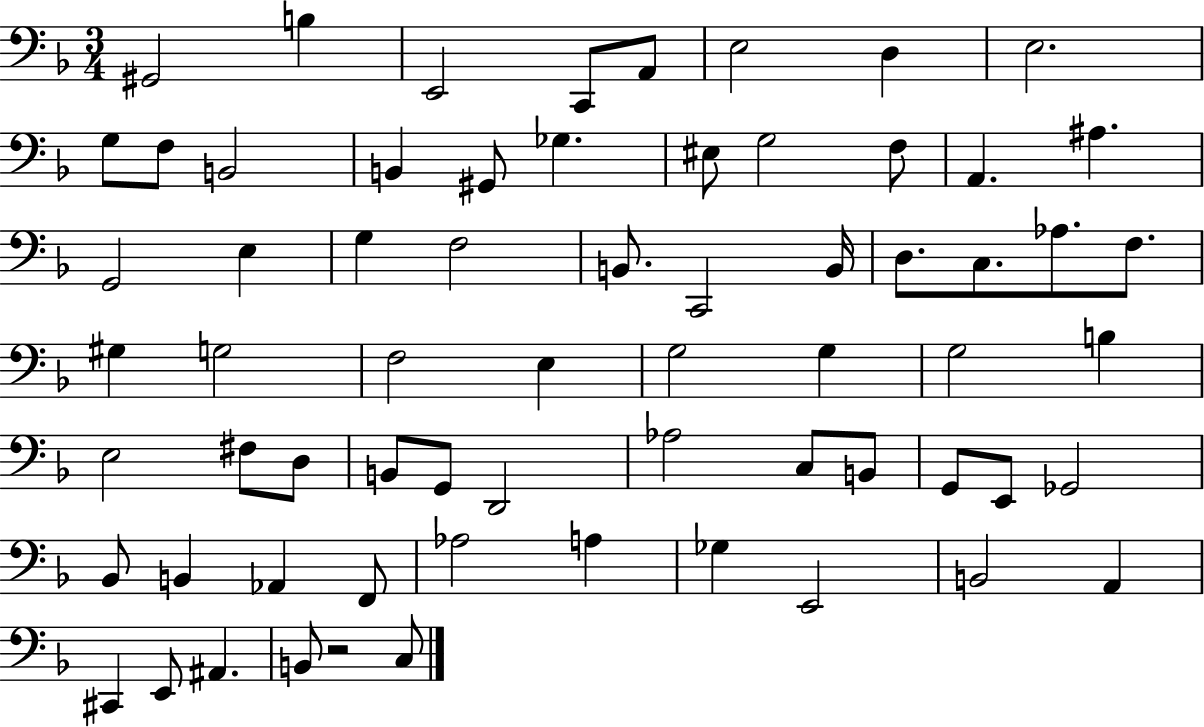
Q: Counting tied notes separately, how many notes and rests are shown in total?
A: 66